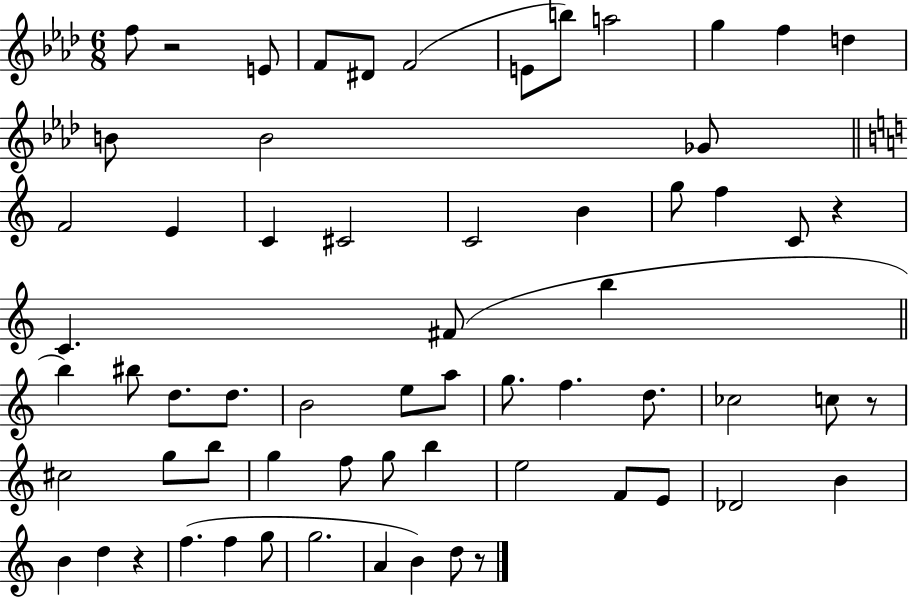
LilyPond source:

{
  \clef treble
  \numericTimeSignature
  \time 6/8
  \key aes \major
  f''8 r2 e'8 | f'8 dis'8 f'2( | e'8 b''8) a''2 | g''4 f''4 d''4 | \break b'8 b'2 ges'8 | \bar "||" \break \key c \major f'2 e'4 | c'4 cis'2 | c'2 b'4 | g''8 f''4 c'8 r4 | \break c'4. fis'8( b''4 | \bar "||" \break \key a \minor b''4) bis''8 d''8. d''8. | b'2 e''8 a''8 | g''8. f''4. d''8. | ces''2 c''8 r8 | \break cis''2 g''8 b''8 | g''4 f''8 g''8 b''4 | e''2 f'8 e'8 | des'2 b'4 | \break b'4 d''4 r4 | f''4.( f''4 g''8 | g''2. | a'4 b'4) d''8 r8 | \break \bar "|."
}